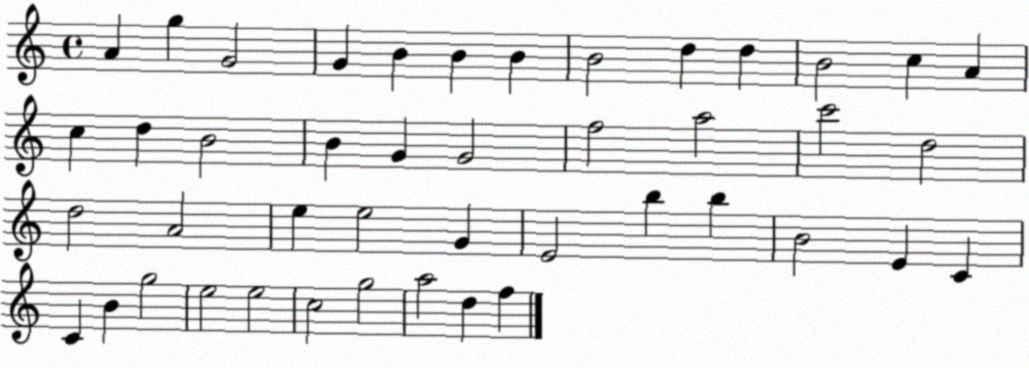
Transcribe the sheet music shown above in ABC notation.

X:1
T:
M:C
L:1/8
K:C
A2 g2 G4 | G2 B2 B2 B2 | B4 d2 d2 | B4 c2 A2 |
c2 d2 B4 | B2 G2 G4 | f4 a4 | c'4 d4 |
d4 A4 | e2 e4 G2 | E4 b2 b2 | B4 E2 C2 |
C2 B2 g4 | e4 e4 | c4 g4 | a4 d2 f2 |]